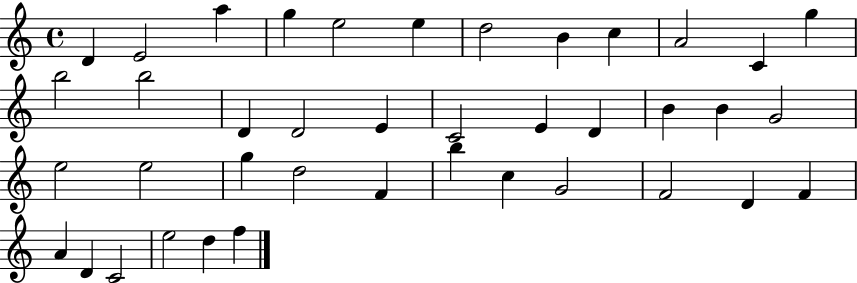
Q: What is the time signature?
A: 4/4